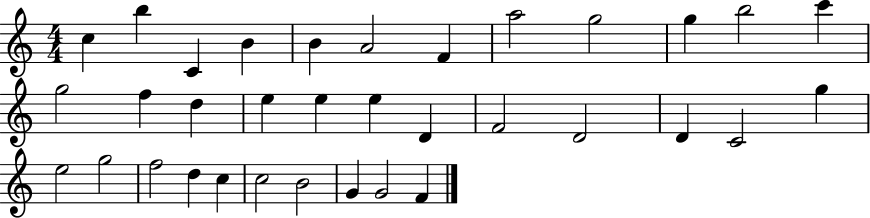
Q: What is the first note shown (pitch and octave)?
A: C5